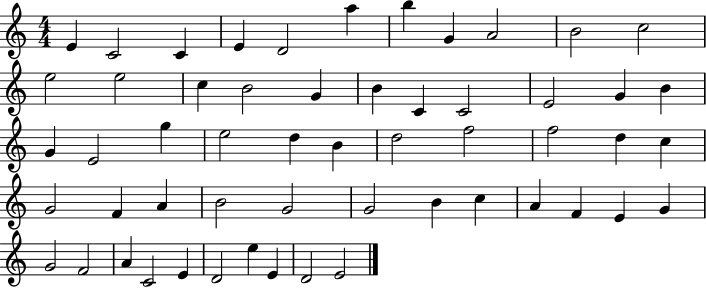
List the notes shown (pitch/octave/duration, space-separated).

E4/q C4/h C4/q E4/q D4/h A5/q B5/q G4/q A4/h B4/h C5/h E5/h E5/h C5/q B4/h G4/q B4/q C4/q C4/h E4/h G4/q B4/q G4/q E4/h G5/q E5/h D5/q B4/q D5/h F5/h F5/h D5/q C5/q G4/h F4/q A4/q B4/h G4/h G4/h B4/q C5/q A4/q F4/q E4/q G4/q G4/h F4/h A4/q C4/h E4/q D4/h E5/q E4/q D4/h E4/h